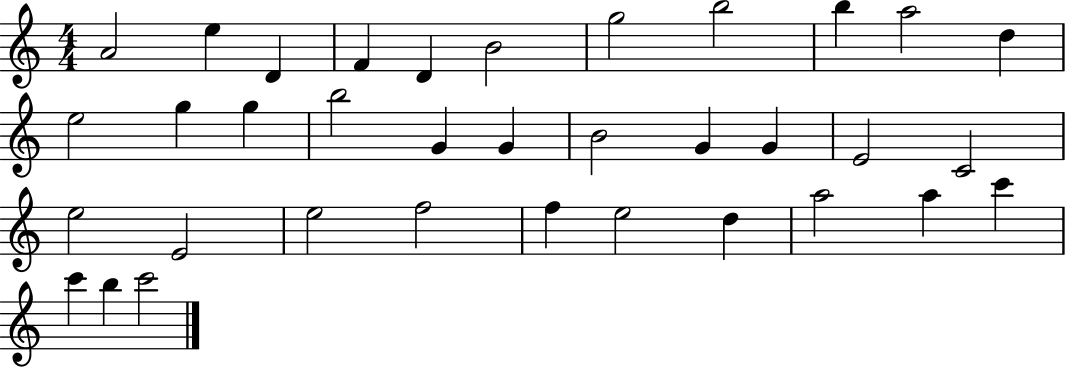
A4/h E5/q D4/q F4/q D4/q B4/h G5/h B5/h B5/q A5/h D5/q E5/h G5/q G5/q B5/h G4/q G4/q B4/h G4/q G4/q E4/h C4/h E5/h E4/h E5/h F5/h F5/q E5/h D5/q A5/h A5/q C6/q C6/q B5/q C6/h